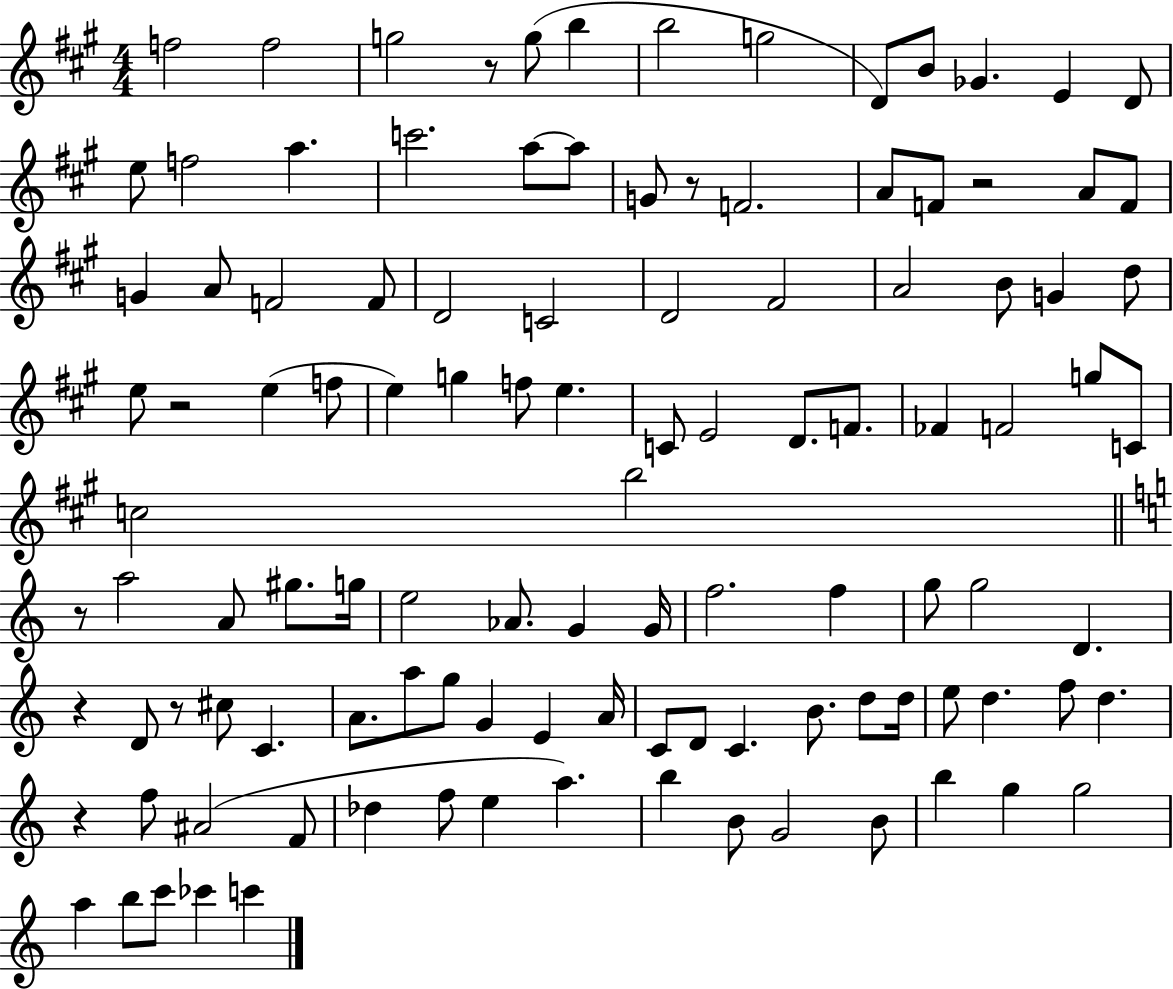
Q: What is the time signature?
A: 4/4